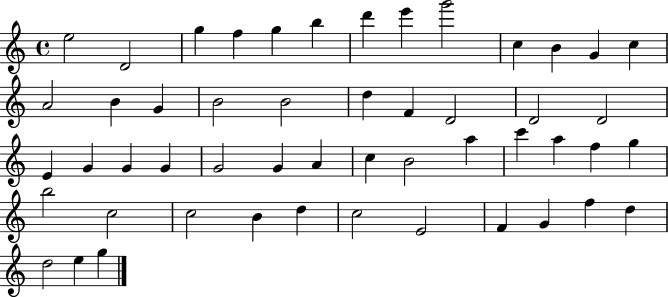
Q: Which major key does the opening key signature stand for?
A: C major